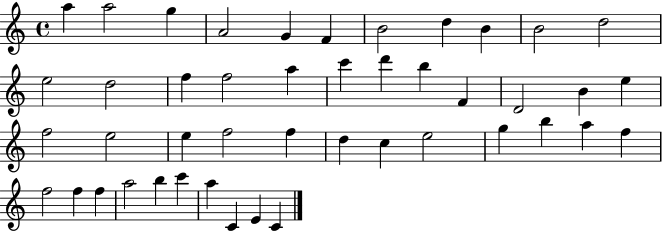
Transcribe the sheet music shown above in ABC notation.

X:1
T:
M:C
L:1/8
K:C
a2 a4 g2 | A4 G2 F2 | B4 d2 B2 | B4 d4 |
e4 d4 | f2 f4 a2 | c'2 d'2 b2 F2 | D4 B2 e2 |
f4 e4 | e2 f4 f2 | d2 c2 e4 | g2 b2 a2 f2 |
f4 f2 f2 | a4 b2 c'2 | a2 C2 E2 C2 |]